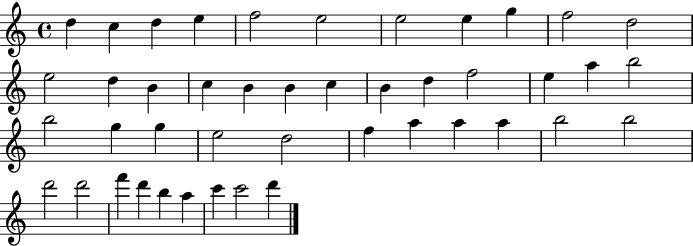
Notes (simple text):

D5/q C5/q D5/q E5/q F5/h E5/h E5/h E5/q G5/q F5/h D5/h E5/h D5/q B4/q C5/q B4/q B4/q C5/q B4/q D5/q F5/h E5/q A5/q B5/h B5/h G5/q G5/q E5/h D5/h F5/q A5/q A5/q A5/q B5/h B5/h D6/h D6/h F6/q D6/q B5/q A5/q C6/q C6/h D6/q